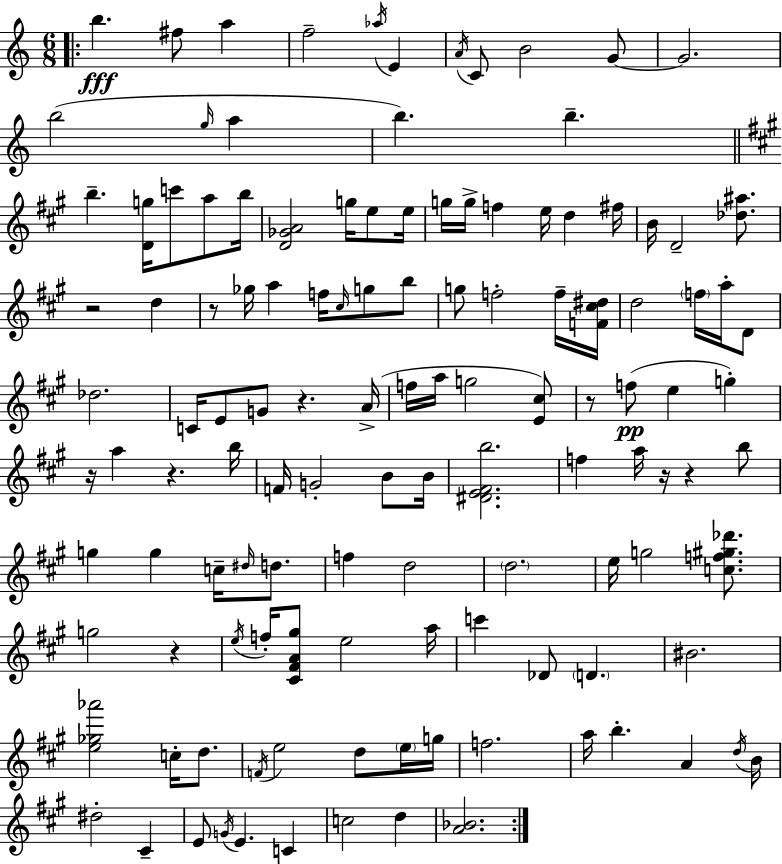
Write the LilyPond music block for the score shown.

{
  \clef treble
  \numericTimeSignature
  \time 6/8
  \key c \major
  \repeat volta 2 { \bar ".|:" b''4.\fff fis''8 a''4 | f''2-- \acciaccatura { aes''16 } e'4 | \acciaccatura { a'16 } c'8 b'2 g'8~ | g'2. | \break b''2( \grace { g''16 } a''4 | b''4.) b''4.-- | \bar "||" \break \key a \major b''4.-- <d' g''>16 c'''8 a''8 b''16 | <d' ges' a'>2 g''16 e''8 e''16 | g''16 g''16-> f''4 e''16 d''4 fis''16 | b'16 d'2-- <des'' ais''>8. | \break r2 d''4 | r8 ges''16 a''4 f''16 \grace { cis''16 } g''8 b''8 | g''8 f''2-. f''16-- <f' cis'' dis''>16 | d''2 \parenthesize f''16 a''16-. d'8 | \break des''2. | c'16 e'8 g'8 r4. a'16->( | f''16 a''16 g''2 <e' cis''>8) | r8 f''8(\pp e''4 g''4-.) | \break r16 a''4 r4. b''16 | f'16 g'2-. b'8 b'16 | <dis' e' fis' b''>2. | f''4 a''16 r16 r4 b''8 | \break g''4 g''4 c''16-- \grace { dis''16 } d''8. | f''4 d''2 | \parenthesize d''2. | e''16 g''2 <c'' f'' gis'' des'''>8. | \break g''2 r4 | \acciaccatura { e''16 } f''16-. <cis' fis' a' gis''>8 e''2 a''16 | c'''4 des'8 \parenthesize d'4. | bis'2. | \break <e'' ges'' aes'''>2 c''16-. d''8. | \acciaccatura { f'16 } e''2 d''8 \parenthesize e''16 g''16 | f''2. | a''16 b''4.-. a'4 \acciaccatura { d''16 } b'16 | \break dis''2-. cis'4-- | e'8 \acciaccatura { g'16 } e'4. c'4 | c''2 d''4 | <a' bes'>2. | \break }
}